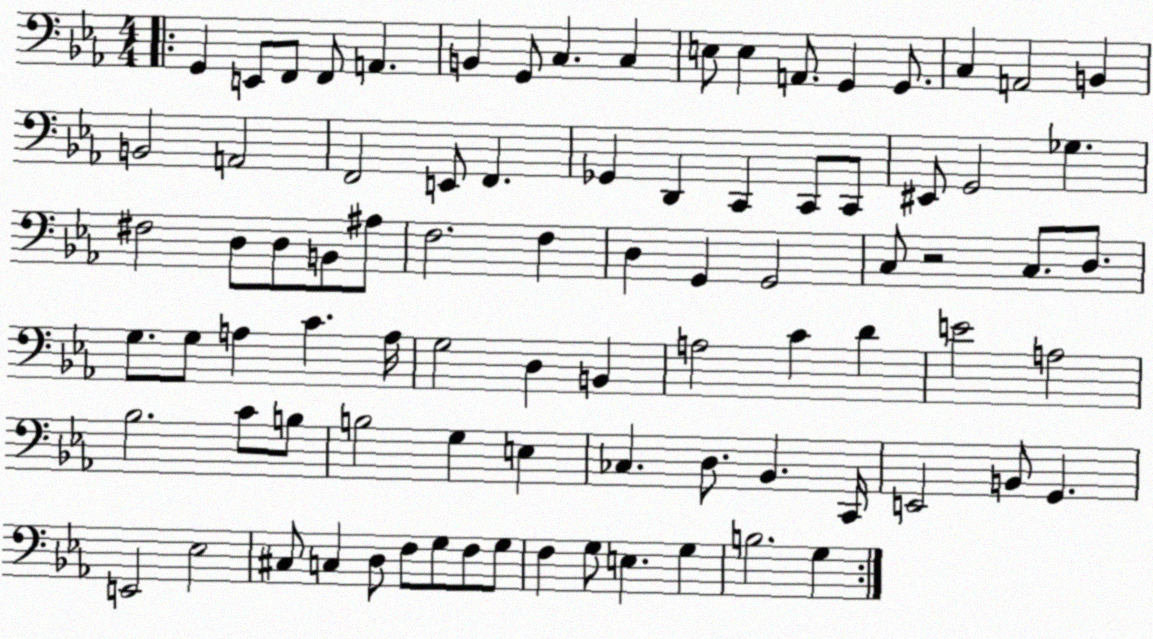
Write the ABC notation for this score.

X:1
T:
M:4/4
L:1/8
K:Eb clef=bass
|: G,,2 =E,, F,, F,, =A,,3 | =B,,2 G,, C,3 C,2 | =E, =E,2 =A,,3/2 G,,2 G,,3/2 | C,2 =A,,4 =B,,2 |
=B,,4 =A,,4 | F,,4 =E,, F,,3 | _G,,2 D,,2 C,,2 C,, C,, | ^E,, G,,4 _G,3 |
^F,4 D, D, =B,, ^A, | F,6 F,2 | D,2 G,,2 G,,4 | C, z4 C,3/2 D,3/2 |
G,3/2 G, =A,2 C3 =A,/2 | G,4 D,2 =B,,2 | =A,4 C2 D2 | =E4 =A,4 |
B,6 C =B, | =B,4 G,2 =E,2 | _C,3 D,3/2 B,,3 =C,,/2 | =E,,4 =B,, G,,3 |
=E,,4 _E,4 | ^C, =C,2 D, F, G, F, G, | F,2 G, =E,3 G,2 | =B,6 G,2 :|